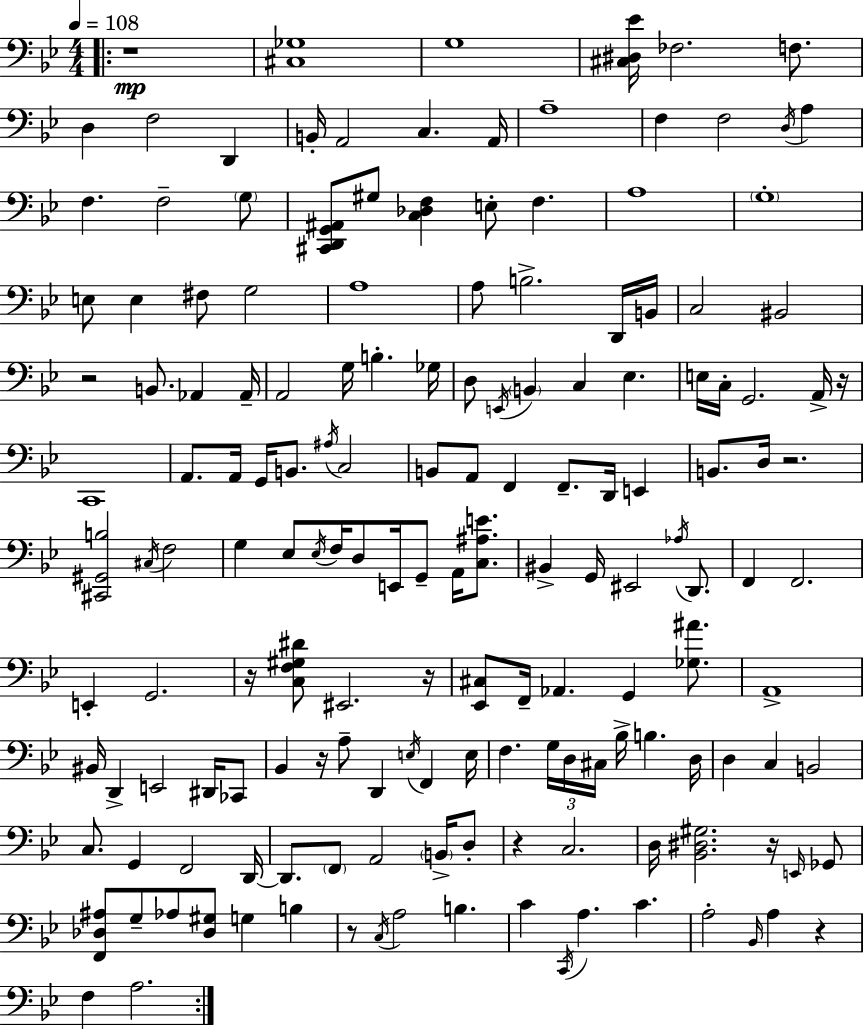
X:1
T:
M:4/4
L:1/8
Q:1/4=108
K:Bb clef=bass
|: !mp!z8 | [^C,_G,]8 | G,8 | [^C,^D,E]/2 _F,6 =F,3/2 |
D,2 F,4 D,,2 | .=B,,/2 A,,4 C,3 A,,/2 | !tenuto!A,8 | F,2 F,4 {/D,/2} A,2 |
F,3 !tenuto!F,4 G, | [^C,,D,,G,,^A,,] ^G, [=C,_D,F,]2 .=E, F,3 | A,8 | .G,8 |
=E, =E,2 ^F, G,4 | A,8 | A, !accent!=B,6 D,,/2 =B,,/2 | C,4 ^B,,4 |
z4 =B,,3/2 _A,,2 !tenuto!_A,,/2 | A,,4 G,/2 .=B,3 _G,/2 | D, {/=E,,/2} =B,,2 C,2 _E,3 | =E,/2 .C,/2 G,,6 !accent!A,,/2 z/2 |
C,,8 | A,,3/2 A,,/2 G,,/2 =B,,3/2 {/^A,/2} C,4 | =B,, A,, F,,2 !tenuto!F,,3/2 D,,/2 =E,,2 | =B,,3/2 D,/2 z6 |
[^C,,^G,,=B,]4 {/^C,/2} F,4 | G,2 E, {/E,/2} F,/2 D, =E,,/2 !tenuto!G,, A,,/2 [C,^A,=E]3/2 | !accent!^B,,2 G,,/2 ^E,,4 {/_A,/2} D,,3/2 | F,,2 F,,6 |
.=E,,2 G,,6 | z/2 [C,F,^G,^D] ^E,,6 z/2 | [E,,^C,] !tenuto!F,,/2 _A,,3 G,,2 [_G,^A]3/2 | !accent!A,,8 |
^B,,/2 !accent!D,,2 =E,,4 ^D,,/2 _C,, | B,,2 z/2 !tenuto!A, D,,2 {/=E,/2} F,,2 =E,/2 | F,3 (3G,/2 D,/2 ^C,/2 !accent!B,/2 =B,3 D,/2 | D,2 C,2 =B,,4 |
C,3/2 G,,2 F,,4 D,,/2- | D,,3/2 F,, A,,4 !accent!=B,,/2 .D, | z2 C,6 | D,/2 [B,,^D,^G,]6 z/2 {=E,,/2} _G,, |
[F,,_D,^A,] !tenuto!G, _A, [_D,^G,] =G,2 =B,2 | z {/C,/2} A,4 =B,3 | C2 {/C,,/2} A,3 C3 | .A,4 {B,,/2} A,2 z2 |
F,2 A,6 :|